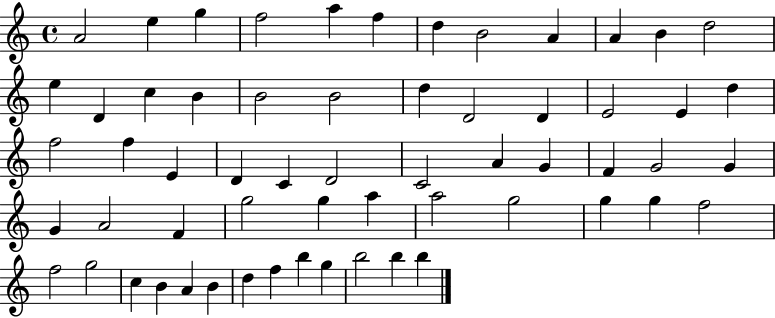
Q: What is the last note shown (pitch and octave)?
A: B5